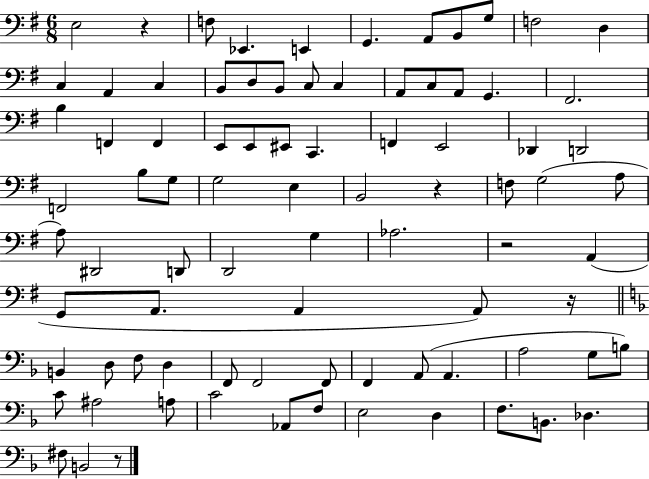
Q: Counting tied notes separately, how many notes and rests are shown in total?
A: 85